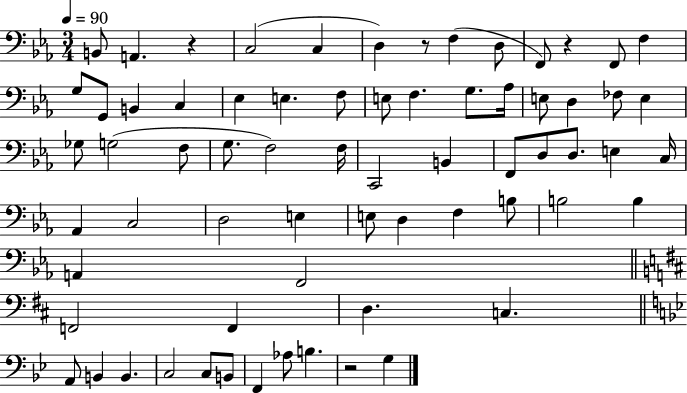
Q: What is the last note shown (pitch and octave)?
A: G3